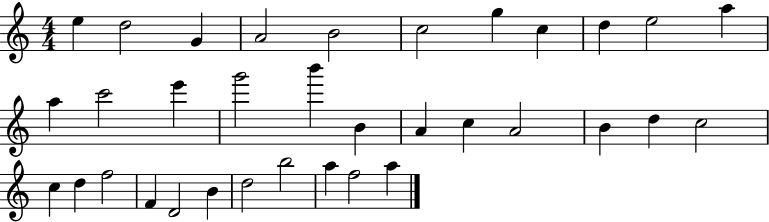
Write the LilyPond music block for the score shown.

{
  \clef treble
  \numericTimeSignature
  \time 4/4
  \key c \major
  e''4 d''2 g'4 | a'2 b'2 | c''2 g''4 c''4 | d''4 e''2 a''4 | \break a''4 c'''2 e'''4 | g'''2 b'''4 b'4 | a'4 c''4 a'2 | b'4 d''4 c''2 | \break c''4 d''4 f''2 | f'4 d'2 b'4 | d''2 b''2 | a''4 f''2 a''4 | \break \bar "|."
}